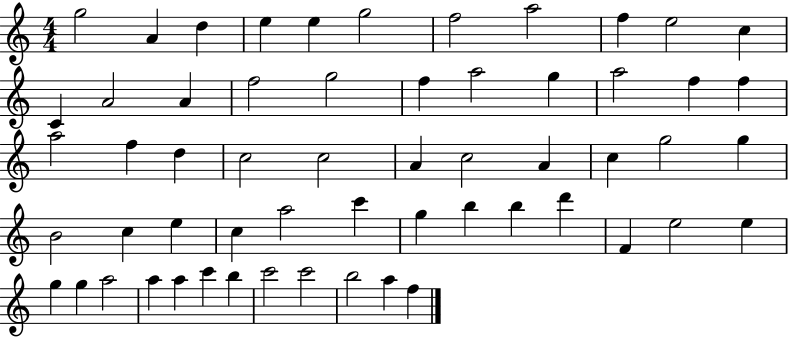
{
  \clef treble
  \numericTimeSignature
  \time 4/4
  \key c \major
  g''2 a'4 d''4 | e''4 e''4 g''2 | f''2 a''2 | f''4 e''2 c''4 | \break c'4 a'2 a'4 | f''2 g''2 | f''4 a''2 g''4 | a''2 f''4 f''4 | \break a''2 f''4 d''4 | c''2 c''2 | a'4 c''2 a'4 | c''4 g''2 g''4 | \break b'2 c''4 e''4 | c''4 a''2 c'''4 | g''4 b''4 b''4 d'''4 | f'4 e''2 e''4 | \break g''4 g''4 a''2 | a''4 a''4 c'''4 b''4 | c'''2 c'''2 | b''2 a''4 f''4 | \break \bar "|."
}